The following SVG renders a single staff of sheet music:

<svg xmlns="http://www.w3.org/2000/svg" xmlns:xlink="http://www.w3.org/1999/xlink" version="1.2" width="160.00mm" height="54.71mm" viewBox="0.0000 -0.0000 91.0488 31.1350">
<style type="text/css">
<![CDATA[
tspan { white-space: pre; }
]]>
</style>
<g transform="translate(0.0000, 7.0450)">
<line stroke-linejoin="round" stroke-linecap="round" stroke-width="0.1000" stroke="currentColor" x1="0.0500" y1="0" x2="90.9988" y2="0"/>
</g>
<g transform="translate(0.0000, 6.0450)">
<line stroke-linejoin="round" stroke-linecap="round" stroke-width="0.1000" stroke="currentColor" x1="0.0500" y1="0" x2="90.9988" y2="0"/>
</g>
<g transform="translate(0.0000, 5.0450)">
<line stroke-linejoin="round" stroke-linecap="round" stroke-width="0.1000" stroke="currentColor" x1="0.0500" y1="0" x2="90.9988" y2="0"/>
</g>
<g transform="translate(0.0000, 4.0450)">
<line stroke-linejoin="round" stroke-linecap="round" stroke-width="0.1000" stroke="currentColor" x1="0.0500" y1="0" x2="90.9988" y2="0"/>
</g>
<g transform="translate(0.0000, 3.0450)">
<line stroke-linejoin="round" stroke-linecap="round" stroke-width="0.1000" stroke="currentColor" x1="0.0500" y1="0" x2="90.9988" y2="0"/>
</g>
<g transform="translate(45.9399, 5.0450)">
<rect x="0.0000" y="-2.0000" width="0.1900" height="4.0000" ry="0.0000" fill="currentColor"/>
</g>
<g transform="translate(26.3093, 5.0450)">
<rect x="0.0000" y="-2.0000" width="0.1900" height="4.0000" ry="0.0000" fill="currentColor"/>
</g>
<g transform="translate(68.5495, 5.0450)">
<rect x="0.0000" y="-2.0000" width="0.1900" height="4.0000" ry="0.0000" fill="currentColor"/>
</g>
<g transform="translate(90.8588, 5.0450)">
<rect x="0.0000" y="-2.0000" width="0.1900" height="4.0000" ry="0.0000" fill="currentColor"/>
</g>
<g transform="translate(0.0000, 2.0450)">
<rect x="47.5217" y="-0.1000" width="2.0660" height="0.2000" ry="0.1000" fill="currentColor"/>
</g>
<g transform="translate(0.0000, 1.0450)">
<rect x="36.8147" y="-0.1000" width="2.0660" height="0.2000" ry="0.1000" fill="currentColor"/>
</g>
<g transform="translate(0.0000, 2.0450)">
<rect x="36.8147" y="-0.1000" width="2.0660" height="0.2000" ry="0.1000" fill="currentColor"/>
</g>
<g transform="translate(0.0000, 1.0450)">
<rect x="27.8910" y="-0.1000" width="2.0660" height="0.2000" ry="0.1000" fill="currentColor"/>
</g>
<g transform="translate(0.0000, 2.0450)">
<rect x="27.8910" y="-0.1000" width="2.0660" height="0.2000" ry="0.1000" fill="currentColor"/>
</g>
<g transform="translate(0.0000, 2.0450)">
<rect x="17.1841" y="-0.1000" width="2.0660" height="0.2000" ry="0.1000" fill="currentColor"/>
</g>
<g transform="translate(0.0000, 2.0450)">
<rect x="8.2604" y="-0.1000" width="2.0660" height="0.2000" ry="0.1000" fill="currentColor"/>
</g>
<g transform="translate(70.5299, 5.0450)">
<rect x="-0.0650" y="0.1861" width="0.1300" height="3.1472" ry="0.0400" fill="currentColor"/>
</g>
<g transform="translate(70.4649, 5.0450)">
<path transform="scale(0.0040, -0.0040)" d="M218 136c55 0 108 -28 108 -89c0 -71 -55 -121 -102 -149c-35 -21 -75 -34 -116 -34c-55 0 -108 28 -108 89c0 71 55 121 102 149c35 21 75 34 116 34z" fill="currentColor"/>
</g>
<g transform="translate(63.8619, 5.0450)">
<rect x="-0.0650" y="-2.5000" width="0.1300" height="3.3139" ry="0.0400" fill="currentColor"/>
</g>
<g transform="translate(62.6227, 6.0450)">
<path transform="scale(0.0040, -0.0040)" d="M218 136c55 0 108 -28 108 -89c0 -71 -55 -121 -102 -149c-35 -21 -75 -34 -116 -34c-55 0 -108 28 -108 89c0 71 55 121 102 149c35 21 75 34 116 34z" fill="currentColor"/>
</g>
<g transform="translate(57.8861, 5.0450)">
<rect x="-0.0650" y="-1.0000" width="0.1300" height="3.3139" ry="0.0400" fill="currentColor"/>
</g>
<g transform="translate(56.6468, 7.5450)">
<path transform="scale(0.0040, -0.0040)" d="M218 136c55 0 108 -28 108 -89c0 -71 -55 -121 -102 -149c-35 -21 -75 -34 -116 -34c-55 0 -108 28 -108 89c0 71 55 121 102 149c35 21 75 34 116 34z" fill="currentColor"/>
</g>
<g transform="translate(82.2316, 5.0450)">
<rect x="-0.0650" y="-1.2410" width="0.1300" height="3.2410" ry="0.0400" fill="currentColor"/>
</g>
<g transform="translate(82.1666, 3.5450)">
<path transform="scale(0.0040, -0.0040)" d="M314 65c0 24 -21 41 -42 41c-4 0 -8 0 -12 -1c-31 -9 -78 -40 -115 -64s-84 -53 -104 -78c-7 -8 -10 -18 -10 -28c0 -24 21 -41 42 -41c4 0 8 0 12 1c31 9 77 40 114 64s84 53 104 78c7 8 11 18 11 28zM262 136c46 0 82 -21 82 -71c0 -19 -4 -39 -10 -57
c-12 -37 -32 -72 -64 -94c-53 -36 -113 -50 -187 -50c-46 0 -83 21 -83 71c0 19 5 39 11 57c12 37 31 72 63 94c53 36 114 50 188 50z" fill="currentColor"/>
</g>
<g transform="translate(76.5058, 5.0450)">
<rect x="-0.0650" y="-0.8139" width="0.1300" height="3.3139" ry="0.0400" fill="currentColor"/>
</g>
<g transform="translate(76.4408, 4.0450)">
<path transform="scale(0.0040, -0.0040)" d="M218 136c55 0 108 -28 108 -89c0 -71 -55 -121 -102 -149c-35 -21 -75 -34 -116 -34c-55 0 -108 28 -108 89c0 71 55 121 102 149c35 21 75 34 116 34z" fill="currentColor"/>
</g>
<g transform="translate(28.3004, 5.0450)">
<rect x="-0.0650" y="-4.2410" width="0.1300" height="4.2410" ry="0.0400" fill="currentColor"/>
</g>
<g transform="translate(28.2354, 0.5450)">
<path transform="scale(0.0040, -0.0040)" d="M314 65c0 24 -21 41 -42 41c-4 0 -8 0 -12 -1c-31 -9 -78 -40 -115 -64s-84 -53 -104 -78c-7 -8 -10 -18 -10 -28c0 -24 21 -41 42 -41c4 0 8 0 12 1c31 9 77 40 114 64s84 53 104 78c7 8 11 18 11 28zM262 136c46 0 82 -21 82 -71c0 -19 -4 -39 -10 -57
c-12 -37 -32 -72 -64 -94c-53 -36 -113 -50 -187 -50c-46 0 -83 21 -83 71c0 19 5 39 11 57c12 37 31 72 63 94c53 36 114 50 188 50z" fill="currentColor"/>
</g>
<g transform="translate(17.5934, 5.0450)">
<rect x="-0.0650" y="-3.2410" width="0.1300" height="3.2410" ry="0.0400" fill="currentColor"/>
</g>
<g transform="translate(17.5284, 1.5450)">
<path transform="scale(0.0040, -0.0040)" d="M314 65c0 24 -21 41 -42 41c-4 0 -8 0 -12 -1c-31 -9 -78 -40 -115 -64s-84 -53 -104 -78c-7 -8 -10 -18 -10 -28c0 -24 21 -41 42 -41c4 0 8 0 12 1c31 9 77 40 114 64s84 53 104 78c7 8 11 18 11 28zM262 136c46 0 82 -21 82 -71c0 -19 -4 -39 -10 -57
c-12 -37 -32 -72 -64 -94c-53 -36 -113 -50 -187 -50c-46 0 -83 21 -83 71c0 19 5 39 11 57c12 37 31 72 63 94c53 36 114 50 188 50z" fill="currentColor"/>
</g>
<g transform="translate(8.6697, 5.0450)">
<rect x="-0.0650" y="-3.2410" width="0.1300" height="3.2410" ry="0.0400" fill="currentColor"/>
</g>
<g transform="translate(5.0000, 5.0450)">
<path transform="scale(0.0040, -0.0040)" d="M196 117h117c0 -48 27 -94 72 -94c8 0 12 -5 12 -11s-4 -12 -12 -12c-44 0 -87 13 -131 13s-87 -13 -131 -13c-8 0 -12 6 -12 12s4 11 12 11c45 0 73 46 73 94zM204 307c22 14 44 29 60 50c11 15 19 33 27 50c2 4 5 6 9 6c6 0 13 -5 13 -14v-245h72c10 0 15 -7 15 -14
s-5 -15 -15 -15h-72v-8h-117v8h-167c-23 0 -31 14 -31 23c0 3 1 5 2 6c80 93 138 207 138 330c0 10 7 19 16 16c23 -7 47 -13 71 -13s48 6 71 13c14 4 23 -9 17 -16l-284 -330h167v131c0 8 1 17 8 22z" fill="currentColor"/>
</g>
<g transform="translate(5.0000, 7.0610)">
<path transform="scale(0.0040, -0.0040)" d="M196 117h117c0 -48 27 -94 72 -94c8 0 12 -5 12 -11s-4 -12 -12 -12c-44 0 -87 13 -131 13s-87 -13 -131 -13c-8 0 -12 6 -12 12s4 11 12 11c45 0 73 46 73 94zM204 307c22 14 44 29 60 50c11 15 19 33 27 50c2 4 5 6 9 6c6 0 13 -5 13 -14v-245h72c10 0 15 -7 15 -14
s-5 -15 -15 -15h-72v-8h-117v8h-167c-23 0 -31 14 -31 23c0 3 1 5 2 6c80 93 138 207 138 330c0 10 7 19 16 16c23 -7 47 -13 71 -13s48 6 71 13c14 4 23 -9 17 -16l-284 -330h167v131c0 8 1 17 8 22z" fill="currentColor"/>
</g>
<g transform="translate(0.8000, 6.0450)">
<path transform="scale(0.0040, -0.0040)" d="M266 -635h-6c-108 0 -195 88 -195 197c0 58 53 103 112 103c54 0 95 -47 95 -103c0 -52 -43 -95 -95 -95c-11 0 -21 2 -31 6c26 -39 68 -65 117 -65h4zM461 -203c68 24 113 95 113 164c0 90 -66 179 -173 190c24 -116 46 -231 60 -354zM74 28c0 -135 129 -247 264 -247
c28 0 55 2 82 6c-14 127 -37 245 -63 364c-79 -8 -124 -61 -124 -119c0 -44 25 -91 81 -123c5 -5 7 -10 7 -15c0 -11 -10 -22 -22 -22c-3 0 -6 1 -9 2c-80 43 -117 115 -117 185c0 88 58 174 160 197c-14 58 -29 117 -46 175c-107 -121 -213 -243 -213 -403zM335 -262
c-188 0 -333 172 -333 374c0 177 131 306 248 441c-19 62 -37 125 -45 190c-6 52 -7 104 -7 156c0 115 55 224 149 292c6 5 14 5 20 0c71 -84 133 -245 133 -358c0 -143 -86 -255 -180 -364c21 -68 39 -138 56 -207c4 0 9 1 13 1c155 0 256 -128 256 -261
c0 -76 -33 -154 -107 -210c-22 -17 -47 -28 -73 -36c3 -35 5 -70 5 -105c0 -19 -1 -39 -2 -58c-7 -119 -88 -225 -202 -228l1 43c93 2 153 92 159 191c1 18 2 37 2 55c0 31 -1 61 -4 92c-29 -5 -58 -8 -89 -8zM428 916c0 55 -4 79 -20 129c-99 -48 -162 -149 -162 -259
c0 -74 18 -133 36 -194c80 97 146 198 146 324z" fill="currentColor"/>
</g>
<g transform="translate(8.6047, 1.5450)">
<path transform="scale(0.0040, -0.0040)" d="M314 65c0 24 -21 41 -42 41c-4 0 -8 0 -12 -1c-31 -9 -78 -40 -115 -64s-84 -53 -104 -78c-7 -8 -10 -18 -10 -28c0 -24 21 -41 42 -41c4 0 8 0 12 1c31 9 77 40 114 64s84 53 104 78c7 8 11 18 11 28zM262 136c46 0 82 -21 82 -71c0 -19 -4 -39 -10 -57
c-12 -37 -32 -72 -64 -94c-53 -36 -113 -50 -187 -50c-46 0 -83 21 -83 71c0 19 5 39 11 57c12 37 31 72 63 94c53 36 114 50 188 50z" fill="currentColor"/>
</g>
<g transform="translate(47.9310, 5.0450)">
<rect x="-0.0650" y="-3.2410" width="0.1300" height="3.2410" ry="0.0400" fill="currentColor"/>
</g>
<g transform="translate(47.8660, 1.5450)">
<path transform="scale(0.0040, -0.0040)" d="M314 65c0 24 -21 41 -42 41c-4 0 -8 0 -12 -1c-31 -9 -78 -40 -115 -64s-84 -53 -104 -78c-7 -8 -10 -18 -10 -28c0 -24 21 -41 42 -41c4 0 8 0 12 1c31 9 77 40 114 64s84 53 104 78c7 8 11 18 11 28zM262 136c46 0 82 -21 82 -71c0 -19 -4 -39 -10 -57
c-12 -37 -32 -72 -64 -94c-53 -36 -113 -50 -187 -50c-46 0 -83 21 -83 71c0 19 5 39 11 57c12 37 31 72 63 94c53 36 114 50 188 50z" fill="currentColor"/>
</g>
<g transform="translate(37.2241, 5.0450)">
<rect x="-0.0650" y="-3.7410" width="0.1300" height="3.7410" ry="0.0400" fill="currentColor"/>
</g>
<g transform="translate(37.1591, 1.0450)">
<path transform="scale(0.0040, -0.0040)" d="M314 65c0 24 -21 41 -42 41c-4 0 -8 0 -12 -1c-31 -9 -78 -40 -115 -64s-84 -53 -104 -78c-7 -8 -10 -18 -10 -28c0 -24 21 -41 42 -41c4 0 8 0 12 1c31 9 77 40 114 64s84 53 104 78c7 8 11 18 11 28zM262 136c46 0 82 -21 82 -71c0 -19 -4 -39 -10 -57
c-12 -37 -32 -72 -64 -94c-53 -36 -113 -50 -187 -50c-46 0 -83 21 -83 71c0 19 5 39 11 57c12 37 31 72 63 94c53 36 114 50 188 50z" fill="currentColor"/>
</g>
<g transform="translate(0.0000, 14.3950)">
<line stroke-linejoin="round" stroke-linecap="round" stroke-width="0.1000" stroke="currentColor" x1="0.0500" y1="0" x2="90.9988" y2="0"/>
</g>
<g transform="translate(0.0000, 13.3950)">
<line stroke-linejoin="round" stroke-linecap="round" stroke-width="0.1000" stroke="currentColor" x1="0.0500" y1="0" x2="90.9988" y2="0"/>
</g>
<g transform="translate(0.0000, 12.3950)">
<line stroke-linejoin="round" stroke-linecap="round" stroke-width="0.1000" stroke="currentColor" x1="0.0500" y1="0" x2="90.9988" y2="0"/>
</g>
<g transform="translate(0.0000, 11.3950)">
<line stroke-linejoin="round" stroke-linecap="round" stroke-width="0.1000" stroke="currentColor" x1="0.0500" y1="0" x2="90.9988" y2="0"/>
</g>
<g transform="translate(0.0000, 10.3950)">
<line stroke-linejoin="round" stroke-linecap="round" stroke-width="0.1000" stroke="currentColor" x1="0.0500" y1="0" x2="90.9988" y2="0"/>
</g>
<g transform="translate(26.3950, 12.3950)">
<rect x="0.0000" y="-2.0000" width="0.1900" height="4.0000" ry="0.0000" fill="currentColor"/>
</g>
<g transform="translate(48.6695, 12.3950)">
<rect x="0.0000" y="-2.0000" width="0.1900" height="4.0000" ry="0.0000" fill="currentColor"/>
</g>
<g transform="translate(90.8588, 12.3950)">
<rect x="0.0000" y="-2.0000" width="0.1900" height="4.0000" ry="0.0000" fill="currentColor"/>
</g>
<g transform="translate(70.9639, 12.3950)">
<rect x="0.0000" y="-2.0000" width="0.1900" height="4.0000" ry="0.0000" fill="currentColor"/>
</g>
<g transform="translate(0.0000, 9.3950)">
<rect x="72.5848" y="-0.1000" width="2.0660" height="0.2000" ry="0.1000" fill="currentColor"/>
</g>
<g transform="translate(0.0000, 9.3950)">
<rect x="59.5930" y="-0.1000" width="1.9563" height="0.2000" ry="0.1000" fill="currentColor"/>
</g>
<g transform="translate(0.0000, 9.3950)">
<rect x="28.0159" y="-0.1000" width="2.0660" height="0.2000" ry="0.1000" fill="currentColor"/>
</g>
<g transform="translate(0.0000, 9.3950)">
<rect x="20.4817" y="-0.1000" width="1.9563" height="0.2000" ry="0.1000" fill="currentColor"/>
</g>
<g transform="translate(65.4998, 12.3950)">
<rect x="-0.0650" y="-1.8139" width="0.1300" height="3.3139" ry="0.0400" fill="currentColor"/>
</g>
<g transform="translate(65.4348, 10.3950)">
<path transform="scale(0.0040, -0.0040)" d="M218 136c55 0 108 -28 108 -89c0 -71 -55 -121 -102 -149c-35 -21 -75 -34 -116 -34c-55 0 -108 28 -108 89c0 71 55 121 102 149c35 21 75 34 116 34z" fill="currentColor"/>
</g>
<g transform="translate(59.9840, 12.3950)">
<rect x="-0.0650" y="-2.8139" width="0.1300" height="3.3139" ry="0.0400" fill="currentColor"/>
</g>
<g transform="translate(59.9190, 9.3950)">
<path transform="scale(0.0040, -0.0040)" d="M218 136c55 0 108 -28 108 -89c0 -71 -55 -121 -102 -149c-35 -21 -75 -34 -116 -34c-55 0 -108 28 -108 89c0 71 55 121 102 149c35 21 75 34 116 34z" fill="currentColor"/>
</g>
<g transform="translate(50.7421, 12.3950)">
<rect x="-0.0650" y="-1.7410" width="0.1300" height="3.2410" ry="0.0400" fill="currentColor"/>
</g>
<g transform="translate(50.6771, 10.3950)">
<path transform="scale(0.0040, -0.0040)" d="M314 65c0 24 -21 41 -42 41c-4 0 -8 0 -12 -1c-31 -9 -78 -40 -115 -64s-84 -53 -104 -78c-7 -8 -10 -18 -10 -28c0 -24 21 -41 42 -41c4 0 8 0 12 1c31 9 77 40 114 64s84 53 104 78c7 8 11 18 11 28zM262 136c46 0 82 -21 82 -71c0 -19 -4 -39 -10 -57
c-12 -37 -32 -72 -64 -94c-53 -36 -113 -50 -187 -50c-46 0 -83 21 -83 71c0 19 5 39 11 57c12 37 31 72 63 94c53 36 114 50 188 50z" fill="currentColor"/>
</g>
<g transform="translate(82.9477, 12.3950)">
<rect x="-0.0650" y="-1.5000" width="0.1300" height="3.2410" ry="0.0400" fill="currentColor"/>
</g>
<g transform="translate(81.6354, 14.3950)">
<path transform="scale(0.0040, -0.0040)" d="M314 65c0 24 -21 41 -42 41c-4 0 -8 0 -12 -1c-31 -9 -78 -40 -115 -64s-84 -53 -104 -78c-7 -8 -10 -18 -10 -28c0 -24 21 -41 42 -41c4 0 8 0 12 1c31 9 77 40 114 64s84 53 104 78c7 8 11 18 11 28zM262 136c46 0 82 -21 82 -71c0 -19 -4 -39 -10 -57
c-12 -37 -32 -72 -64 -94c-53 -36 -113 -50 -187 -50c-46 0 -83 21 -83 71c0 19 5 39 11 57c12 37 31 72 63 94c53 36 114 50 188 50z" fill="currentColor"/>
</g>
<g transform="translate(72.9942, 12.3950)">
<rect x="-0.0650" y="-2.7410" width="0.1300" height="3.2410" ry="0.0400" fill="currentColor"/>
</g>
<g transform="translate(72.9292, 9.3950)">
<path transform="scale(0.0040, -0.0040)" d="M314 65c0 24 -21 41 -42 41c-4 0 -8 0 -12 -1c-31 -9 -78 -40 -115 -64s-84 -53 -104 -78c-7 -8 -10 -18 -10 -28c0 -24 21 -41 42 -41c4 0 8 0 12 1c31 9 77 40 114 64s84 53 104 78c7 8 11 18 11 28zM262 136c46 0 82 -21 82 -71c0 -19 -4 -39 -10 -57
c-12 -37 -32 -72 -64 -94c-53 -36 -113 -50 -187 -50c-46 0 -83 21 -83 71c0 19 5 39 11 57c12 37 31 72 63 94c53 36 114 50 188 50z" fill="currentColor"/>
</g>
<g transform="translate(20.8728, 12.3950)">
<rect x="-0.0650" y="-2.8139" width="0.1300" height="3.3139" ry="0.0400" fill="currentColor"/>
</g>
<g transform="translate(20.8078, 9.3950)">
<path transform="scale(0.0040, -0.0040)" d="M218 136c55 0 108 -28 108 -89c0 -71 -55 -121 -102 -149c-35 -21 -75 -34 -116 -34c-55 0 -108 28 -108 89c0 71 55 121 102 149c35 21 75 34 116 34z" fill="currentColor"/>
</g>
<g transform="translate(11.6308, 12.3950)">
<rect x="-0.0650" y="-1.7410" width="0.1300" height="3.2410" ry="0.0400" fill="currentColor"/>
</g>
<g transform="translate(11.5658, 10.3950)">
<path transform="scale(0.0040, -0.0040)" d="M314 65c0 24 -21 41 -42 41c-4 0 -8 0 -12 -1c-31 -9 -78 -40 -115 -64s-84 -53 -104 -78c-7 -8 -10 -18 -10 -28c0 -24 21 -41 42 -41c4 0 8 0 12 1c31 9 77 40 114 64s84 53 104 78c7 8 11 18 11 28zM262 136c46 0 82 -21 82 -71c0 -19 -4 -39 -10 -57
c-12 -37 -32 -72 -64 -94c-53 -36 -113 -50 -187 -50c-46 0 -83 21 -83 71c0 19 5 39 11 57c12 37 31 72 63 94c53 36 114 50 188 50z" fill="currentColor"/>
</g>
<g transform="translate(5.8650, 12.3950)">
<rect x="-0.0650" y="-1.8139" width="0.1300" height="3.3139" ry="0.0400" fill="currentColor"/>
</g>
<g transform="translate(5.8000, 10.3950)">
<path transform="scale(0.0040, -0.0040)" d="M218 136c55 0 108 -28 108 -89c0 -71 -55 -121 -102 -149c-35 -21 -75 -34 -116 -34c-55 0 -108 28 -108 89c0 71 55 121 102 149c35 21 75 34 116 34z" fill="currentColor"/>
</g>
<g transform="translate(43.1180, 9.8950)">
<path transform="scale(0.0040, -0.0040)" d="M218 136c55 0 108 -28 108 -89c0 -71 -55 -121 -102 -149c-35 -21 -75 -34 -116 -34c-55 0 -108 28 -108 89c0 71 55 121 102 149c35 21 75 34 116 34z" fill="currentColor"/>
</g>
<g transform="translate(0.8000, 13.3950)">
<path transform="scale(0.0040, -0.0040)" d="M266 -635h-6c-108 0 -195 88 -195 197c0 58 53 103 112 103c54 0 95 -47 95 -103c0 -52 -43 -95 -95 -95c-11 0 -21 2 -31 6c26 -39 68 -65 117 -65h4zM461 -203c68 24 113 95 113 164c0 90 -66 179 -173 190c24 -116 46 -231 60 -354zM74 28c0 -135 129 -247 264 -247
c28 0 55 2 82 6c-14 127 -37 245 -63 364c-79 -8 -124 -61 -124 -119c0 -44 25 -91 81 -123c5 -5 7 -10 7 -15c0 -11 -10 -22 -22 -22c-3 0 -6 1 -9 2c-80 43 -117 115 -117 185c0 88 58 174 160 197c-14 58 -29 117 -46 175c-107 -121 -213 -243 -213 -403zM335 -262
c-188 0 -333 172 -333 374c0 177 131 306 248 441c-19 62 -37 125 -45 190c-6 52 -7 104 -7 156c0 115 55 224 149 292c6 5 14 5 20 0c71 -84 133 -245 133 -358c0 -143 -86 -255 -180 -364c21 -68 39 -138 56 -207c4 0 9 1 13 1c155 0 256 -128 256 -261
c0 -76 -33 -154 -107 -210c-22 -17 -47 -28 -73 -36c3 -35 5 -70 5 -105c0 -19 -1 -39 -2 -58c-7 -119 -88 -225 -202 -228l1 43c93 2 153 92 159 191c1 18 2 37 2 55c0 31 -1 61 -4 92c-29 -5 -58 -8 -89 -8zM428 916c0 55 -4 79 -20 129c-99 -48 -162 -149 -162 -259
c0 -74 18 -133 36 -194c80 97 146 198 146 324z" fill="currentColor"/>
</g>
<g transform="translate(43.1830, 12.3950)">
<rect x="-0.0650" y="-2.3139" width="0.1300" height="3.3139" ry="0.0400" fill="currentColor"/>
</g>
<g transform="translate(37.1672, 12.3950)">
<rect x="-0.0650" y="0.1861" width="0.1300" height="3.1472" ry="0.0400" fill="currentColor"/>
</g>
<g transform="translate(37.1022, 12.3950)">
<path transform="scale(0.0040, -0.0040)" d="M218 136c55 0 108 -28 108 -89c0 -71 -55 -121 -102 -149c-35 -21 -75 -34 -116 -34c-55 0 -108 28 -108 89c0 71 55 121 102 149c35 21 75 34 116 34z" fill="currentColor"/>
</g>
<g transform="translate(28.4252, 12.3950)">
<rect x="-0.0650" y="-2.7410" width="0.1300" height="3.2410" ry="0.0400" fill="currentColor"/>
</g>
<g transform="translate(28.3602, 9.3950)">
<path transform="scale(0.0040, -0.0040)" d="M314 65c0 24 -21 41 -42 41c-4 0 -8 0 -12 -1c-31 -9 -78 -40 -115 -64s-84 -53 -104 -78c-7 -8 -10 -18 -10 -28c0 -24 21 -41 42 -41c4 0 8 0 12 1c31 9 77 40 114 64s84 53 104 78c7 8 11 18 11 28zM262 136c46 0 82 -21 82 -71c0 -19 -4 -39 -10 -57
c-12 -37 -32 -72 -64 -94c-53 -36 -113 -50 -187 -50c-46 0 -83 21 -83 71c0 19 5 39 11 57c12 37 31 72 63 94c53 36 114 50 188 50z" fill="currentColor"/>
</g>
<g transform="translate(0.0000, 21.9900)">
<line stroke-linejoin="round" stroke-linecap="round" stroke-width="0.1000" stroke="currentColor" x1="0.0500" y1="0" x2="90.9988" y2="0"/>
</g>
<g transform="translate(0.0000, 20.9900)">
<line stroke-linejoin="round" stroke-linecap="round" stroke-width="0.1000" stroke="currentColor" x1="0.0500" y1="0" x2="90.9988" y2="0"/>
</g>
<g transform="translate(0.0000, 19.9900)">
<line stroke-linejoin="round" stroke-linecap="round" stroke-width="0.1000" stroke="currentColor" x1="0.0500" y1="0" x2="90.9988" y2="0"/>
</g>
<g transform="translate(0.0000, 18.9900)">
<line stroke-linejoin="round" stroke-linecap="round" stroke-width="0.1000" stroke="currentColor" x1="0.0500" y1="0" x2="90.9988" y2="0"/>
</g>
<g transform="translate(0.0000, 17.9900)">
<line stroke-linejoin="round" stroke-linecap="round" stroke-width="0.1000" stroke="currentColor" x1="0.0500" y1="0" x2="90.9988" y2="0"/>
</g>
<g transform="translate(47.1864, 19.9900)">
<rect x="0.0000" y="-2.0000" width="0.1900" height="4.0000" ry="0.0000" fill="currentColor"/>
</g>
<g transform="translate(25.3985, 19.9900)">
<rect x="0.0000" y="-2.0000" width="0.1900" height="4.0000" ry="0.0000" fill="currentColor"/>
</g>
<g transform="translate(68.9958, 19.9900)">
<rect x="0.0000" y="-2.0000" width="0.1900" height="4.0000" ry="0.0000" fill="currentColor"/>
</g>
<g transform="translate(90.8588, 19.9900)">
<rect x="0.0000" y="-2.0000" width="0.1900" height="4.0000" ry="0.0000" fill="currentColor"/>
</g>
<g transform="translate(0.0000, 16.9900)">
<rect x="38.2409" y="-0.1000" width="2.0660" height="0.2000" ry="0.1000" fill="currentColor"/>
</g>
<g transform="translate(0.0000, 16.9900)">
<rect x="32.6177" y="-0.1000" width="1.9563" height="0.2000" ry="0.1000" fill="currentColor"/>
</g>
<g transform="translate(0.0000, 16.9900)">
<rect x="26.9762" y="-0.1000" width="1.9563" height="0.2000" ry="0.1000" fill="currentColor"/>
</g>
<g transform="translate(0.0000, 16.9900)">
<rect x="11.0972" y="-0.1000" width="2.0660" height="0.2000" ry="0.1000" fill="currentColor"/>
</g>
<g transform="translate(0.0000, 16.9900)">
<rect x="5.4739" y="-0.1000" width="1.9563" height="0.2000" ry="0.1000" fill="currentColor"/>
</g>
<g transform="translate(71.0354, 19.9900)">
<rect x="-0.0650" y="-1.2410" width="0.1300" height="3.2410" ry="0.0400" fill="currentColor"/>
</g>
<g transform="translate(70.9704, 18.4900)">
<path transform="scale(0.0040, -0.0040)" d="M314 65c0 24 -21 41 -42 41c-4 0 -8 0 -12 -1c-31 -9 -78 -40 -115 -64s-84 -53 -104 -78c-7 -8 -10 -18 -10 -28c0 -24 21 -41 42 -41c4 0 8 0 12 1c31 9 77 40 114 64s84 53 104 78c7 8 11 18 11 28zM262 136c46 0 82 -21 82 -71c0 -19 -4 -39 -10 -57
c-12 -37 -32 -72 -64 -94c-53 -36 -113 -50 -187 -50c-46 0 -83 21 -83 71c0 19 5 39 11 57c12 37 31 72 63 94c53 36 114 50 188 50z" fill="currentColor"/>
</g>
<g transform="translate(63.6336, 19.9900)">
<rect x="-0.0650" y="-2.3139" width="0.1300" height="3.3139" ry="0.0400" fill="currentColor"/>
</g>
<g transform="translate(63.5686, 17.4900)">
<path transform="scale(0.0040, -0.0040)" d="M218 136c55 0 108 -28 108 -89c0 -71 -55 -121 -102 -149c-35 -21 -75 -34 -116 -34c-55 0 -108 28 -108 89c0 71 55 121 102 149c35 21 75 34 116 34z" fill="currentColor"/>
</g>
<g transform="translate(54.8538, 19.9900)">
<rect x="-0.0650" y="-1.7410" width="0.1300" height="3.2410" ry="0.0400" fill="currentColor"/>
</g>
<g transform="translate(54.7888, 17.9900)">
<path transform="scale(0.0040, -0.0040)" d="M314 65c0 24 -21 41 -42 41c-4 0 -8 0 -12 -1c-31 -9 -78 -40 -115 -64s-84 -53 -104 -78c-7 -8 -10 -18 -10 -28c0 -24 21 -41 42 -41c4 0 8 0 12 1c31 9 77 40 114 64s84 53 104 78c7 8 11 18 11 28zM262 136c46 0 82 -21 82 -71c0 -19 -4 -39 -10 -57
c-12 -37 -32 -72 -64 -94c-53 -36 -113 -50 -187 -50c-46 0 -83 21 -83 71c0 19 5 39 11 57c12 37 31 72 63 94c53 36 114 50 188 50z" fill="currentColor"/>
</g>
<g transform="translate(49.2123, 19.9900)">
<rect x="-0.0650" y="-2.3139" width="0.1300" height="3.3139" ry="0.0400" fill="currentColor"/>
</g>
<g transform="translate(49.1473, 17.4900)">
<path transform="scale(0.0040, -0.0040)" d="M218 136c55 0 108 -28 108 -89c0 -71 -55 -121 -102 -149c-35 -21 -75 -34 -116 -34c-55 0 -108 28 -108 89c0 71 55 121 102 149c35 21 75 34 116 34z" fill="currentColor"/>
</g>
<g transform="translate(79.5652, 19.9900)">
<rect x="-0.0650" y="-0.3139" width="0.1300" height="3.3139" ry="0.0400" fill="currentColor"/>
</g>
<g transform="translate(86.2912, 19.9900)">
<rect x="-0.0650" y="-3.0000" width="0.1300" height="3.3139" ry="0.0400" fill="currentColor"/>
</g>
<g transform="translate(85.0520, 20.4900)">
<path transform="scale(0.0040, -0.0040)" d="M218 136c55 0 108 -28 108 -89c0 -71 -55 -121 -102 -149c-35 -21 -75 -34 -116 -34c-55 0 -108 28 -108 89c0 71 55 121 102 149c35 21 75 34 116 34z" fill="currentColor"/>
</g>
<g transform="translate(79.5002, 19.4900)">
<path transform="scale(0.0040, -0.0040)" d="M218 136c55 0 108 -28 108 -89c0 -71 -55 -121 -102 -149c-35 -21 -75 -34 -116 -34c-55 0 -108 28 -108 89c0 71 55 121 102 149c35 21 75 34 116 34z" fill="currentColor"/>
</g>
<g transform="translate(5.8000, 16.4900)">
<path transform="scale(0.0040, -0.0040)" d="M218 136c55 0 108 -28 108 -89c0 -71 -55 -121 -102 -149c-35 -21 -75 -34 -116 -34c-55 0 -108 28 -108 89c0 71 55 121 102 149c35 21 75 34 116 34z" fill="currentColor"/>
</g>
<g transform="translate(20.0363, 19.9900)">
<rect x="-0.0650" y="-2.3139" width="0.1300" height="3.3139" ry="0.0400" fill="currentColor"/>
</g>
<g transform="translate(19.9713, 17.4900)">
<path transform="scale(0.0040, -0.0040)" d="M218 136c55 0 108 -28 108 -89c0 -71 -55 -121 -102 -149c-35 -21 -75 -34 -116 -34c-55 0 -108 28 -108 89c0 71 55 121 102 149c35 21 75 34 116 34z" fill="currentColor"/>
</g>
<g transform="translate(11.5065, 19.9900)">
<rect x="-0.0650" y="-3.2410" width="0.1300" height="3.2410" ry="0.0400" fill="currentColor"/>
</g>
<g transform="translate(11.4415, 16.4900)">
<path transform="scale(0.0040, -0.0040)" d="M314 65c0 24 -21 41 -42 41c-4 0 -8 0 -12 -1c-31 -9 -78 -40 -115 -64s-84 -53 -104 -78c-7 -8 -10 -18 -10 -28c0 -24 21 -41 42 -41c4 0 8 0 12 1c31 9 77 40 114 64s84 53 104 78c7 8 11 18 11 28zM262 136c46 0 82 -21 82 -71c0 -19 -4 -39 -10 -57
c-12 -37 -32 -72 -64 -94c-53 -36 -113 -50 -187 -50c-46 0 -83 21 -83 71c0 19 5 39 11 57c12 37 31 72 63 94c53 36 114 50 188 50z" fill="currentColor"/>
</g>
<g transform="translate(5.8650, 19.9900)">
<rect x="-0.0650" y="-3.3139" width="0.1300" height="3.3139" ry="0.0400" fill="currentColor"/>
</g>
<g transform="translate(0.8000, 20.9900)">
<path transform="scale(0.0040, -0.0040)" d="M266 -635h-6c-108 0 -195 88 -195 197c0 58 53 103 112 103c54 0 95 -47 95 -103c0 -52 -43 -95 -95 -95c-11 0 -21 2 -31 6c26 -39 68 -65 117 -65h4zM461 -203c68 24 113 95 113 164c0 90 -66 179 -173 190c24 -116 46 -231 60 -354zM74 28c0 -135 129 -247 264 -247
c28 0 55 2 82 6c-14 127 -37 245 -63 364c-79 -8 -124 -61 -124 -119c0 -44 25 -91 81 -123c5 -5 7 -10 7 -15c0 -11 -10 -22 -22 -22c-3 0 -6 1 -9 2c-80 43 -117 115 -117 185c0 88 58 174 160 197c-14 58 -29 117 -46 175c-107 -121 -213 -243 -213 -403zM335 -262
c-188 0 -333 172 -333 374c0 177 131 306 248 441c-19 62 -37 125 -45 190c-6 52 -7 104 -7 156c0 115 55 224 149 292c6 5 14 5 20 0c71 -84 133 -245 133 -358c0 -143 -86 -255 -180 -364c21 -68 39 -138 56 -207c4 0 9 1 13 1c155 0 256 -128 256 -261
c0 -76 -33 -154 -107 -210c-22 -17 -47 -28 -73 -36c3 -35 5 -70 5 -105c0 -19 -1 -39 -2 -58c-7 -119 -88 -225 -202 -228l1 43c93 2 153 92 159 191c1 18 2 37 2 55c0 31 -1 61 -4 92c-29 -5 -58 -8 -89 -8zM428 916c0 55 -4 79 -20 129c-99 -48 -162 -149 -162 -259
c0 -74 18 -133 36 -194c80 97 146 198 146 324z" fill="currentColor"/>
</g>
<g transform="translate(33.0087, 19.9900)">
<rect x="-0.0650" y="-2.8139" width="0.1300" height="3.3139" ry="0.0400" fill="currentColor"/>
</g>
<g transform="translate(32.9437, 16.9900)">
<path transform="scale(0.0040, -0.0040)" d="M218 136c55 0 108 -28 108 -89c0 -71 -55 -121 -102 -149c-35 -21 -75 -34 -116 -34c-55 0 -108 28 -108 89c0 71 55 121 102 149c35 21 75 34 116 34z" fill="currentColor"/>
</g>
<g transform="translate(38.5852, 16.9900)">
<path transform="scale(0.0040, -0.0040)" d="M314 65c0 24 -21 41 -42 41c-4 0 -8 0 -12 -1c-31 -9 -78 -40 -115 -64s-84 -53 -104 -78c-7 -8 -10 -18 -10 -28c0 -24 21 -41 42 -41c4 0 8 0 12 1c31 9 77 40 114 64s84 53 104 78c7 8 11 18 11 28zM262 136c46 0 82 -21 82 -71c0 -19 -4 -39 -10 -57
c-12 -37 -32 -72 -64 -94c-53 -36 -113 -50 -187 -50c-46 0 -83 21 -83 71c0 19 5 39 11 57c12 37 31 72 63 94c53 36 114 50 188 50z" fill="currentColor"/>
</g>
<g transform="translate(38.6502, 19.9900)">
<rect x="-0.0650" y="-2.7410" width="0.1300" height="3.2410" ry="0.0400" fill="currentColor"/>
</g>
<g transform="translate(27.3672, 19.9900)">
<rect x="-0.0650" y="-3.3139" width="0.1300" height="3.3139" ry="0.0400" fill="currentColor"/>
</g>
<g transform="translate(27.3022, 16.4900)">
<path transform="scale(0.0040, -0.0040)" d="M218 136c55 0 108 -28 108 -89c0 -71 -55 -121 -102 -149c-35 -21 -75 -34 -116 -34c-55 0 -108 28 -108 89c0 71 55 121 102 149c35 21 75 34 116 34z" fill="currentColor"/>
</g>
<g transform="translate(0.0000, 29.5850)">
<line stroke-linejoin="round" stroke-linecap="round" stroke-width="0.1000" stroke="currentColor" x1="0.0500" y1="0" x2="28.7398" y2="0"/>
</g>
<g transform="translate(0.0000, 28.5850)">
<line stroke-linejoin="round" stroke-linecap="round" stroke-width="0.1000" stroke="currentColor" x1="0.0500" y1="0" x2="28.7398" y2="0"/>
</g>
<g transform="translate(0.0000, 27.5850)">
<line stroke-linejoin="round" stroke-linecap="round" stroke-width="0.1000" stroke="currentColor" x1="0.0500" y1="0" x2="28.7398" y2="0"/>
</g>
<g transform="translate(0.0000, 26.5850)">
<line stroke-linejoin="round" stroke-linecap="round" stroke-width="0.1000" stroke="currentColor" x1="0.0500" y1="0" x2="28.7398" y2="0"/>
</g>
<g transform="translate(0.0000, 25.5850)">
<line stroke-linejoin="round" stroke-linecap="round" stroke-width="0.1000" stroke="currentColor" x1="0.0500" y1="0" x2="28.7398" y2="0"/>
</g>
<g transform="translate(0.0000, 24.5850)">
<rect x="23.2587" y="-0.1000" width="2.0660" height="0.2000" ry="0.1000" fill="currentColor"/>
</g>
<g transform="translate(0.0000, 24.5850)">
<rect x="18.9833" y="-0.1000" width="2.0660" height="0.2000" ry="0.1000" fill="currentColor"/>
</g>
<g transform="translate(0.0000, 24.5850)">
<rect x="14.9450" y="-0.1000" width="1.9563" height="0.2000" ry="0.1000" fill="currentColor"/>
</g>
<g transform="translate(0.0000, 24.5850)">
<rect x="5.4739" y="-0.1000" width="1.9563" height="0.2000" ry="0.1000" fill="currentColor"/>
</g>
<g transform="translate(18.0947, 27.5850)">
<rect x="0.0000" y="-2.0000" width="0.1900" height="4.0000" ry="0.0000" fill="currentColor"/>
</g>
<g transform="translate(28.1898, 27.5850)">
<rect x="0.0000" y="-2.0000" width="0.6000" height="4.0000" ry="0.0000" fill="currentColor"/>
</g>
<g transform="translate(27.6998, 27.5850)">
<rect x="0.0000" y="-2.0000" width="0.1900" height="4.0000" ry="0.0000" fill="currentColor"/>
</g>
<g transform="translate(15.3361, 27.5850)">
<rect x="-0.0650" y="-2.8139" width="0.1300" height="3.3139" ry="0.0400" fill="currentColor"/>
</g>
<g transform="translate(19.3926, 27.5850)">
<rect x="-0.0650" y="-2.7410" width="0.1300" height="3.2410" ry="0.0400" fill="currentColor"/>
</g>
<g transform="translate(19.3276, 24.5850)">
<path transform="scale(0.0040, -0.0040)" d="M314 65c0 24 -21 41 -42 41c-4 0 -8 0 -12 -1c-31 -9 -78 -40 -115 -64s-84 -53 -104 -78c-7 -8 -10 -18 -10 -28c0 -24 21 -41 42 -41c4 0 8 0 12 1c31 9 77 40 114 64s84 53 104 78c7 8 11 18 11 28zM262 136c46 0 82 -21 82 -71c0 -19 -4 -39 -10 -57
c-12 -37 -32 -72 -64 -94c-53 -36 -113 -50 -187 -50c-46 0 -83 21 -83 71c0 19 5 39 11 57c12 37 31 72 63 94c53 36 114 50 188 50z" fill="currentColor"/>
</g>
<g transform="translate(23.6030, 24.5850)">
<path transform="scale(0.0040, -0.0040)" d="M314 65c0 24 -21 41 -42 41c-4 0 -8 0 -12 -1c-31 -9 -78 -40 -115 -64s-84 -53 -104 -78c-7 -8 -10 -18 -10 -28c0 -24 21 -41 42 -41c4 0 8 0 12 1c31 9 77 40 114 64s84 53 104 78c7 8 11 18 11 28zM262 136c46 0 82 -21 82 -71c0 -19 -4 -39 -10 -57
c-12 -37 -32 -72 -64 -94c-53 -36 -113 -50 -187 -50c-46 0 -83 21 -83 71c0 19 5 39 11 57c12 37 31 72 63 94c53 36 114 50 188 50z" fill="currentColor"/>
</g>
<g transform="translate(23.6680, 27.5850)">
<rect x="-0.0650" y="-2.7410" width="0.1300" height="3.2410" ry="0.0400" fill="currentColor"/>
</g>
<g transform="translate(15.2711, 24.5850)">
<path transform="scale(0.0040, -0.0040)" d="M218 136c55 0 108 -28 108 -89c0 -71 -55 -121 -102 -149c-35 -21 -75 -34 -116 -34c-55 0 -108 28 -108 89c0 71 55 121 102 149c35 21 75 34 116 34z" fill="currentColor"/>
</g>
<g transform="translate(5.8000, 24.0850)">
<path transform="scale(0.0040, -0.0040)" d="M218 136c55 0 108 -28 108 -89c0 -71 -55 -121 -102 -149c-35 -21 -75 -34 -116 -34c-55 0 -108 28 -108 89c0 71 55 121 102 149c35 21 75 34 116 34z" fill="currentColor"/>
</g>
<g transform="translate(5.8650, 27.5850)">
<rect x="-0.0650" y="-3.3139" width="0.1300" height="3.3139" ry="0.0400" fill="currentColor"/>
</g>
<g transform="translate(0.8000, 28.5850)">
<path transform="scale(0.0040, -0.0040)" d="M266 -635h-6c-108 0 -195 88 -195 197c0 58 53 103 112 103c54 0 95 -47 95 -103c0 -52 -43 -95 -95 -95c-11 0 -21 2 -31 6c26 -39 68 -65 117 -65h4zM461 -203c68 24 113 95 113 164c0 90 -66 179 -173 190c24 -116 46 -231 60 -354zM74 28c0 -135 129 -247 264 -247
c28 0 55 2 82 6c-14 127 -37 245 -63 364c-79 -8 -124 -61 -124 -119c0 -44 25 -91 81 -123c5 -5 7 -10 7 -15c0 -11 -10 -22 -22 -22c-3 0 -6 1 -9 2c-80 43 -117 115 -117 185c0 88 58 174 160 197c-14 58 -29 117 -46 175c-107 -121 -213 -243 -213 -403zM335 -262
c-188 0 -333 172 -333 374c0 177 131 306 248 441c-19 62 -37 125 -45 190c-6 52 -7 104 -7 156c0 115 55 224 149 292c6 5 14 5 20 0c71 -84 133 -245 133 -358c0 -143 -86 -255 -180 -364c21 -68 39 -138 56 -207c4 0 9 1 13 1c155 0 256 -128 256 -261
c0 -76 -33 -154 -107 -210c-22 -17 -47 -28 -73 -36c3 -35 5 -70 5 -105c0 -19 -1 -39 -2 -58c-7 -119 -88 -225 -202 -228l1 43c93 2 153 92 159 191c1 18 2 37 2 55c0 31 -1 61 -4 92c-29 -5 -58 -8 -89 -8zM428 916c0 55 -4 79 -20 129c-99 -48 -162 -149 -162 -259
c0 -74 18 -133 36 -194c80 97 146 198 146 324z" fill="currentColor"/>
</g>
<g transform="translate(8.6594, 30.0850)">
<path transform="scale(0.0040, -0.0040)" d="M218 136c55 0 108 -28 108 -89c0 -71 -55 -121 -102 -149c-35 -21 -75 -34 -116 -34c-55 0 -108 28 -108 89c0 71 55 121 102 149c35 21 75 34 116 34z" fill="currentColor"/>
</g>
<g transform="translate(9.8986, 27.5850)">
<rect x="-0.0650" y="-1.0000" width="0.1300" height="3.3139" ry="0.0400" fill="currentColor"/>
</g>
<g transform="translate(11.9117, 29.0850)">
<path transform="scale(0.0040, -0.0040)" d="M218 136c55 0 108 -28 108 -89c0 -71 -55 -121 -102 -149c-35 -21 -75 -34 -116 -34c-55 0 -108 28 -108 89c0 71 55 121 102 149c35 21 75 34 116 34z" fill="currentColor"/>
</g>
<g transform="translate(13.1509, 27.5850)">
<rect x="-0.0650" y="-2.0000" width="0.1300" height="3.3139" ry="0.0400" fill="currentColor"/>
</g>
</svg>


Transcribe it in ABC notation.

X:1
T:
M:4/4
L:1/8
K:C
b4 b4 | d'4 c'4 | b4 D2 G2 | B2 d2 e4 |
f2 f4 a2 | a4 B2 g2 | f4 a2 f2 | a4 E4 |
b2 b4 g2 | b2 a2 a4 | g2 f4 g2 | e4 c2 A2 |
b2 D2 F2 a2 | a4 a4 |]